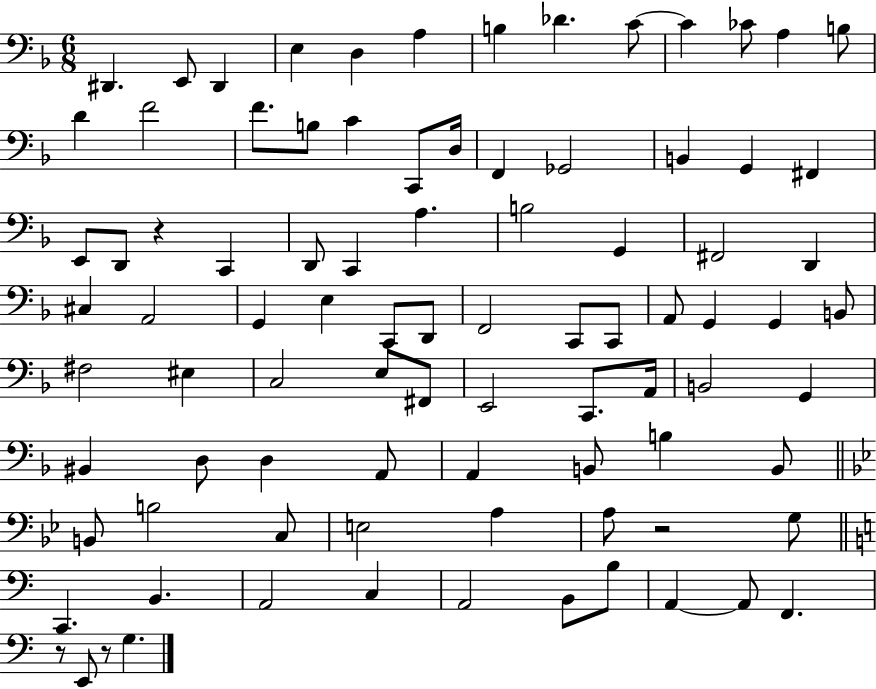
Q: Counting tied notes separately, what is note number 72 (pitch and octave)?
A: A3